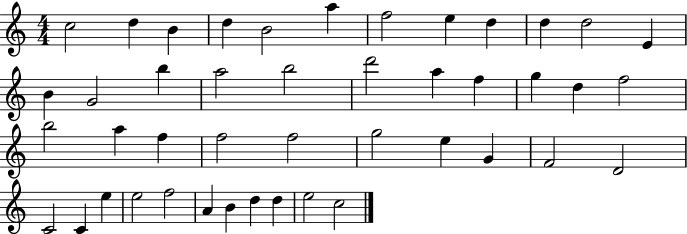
C5/h D5/q B4/q D5/q B4/h A5/q F5/h E5/q D5/q D5/q D5/h E4/q B4/q G4/h B5/q A5/h B5/h D6/h A5/q F5/q G5/q D5/q F5/h B5/h A5/q F5/q F5/h F5/h G5/h E5/q G4/q F4/h D4/h C4/h C4/q E5/q E5/h F5/h A4/q B4/q D5/q D5/q E5/h C5/h